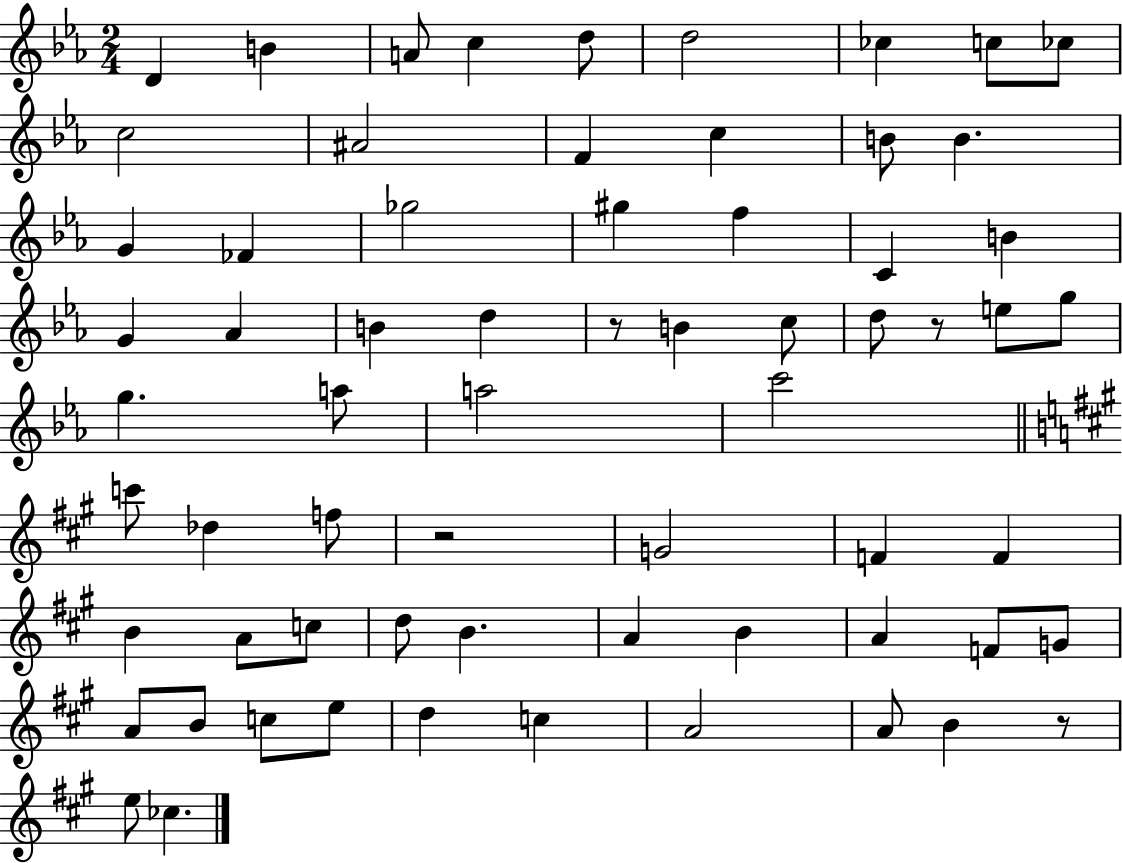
X:1
T:
M:2/4
L:1/8
K:Eb
D2 =B2 | =A c2 d | d4 | _c2 =c _c |
c4 | ^A4 | F2 c2 | =B =B3 |
G2 _F2 | _g4 | ^g2 f2 | C2 =B2 |
G2 A2 | =B2 d2 | z =B2 c | d z =e g |
g3 =a | =a4 | c'4 ||
K:A
=c' _d2 =f | z4 | =G4 | =F2 =F2 |
B2 A =c | d B3 | A2 B2 | A2 =F =G |
A B =c e | d2 =c2 | A4 | A B2 z |
e _c3 |]